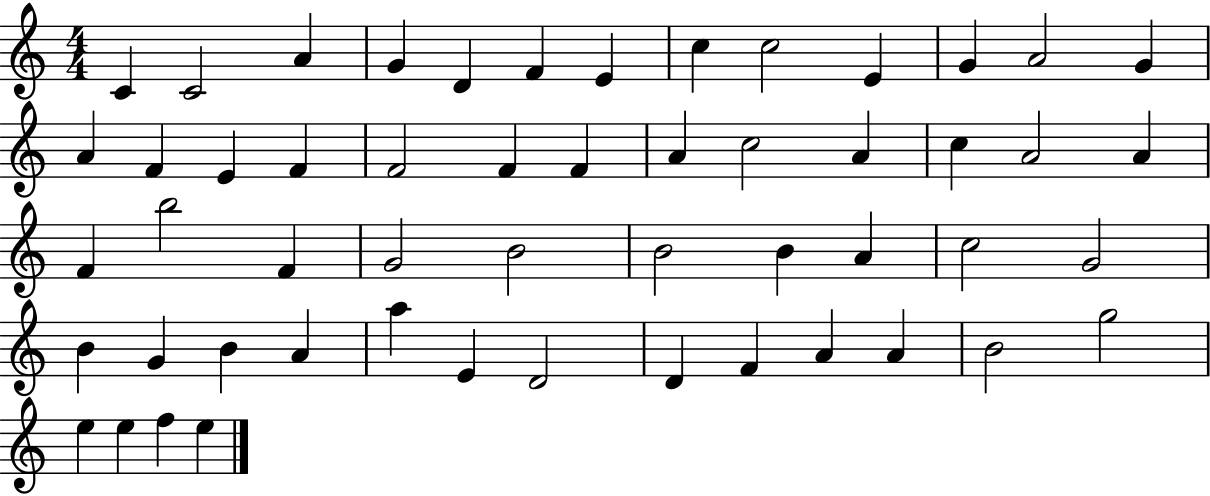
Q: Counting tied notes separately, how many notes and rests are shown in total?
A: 53